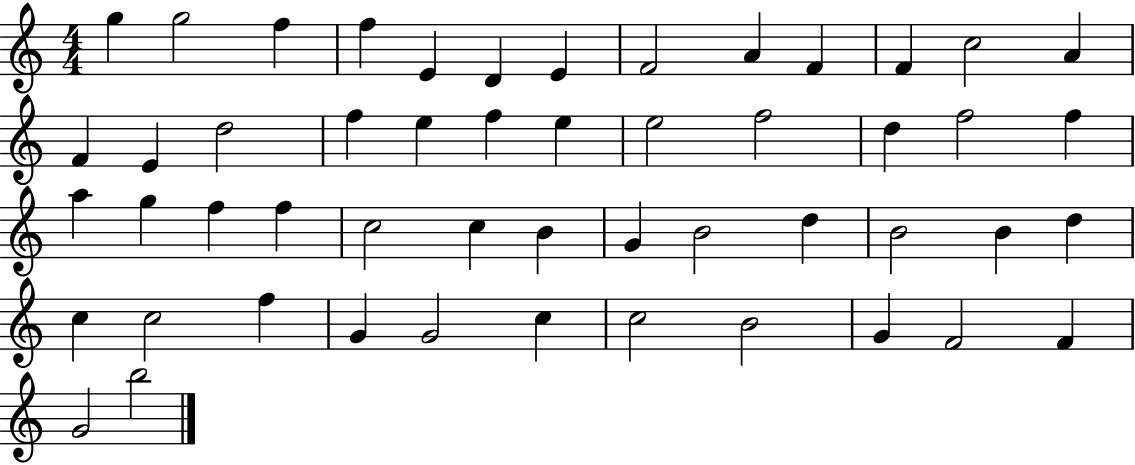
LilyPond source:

{
  \clef treble
  \numericTimeSignature
  \time 4/4
  \key c \major
  g''4 g''2 f''4 | f''4 e'4 d'4 e'4 | f'2 a'4 f'4 | f'4 c''2 a'4 | \break f'4 e'4 d''2 | f''4 e''4 f''4 e''4 | e''2 f''2 | d''4 f''2 f''4 | \break a''4 g''4 f''4 f''4 | c''2 c''4 b'4 | g'4 b'2 d''4 | b'2 b'4 d''4 | \break c''4 c''2 f''4 | g'4 g'2 c''4 | c''2 b'2 | g'4 f'2 f'4 | \break g'2 b''2 | \bar "|."
}